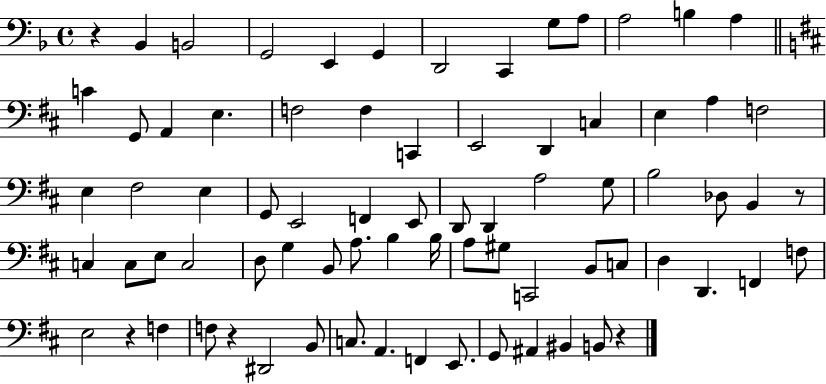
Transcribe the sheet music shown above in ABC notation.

X:1
T:
M:C
L:1/8
K:F clef=bass
z2 B,,2 =B,,4 | G,,4 E,,2 G,,2 | D,,4 C,,2 G, A, | A,4 =B,2 A,2 ||
K:D clef=bass
=C2 G,, A,,2 E,3 | =F,4 =F,2 =C,,2 | E,,4 D,,2 =C,2 | E,2 A,2 =F,4 |
E,2 F,4 E,2 | G,, E,,4 =F,,2 E,, | D,, D,,2 A,4 G, | B,4 _D, B,,2 z |
=C,2 =C, E, =C,4 | D, G,2 B,, A,3/2 B,2 B,/2 | A, ^G, =C,,4 B,, =C, | D,2 D,,3 =F,,2 =F, |
E,4 z2 =F,2 | =F, z2 ^D,,4 B,, | =C,3/2 A,,3 =F,,2 E,,3/2 | G,, ^A,,2 ^B,,2 =B,, z2 |]